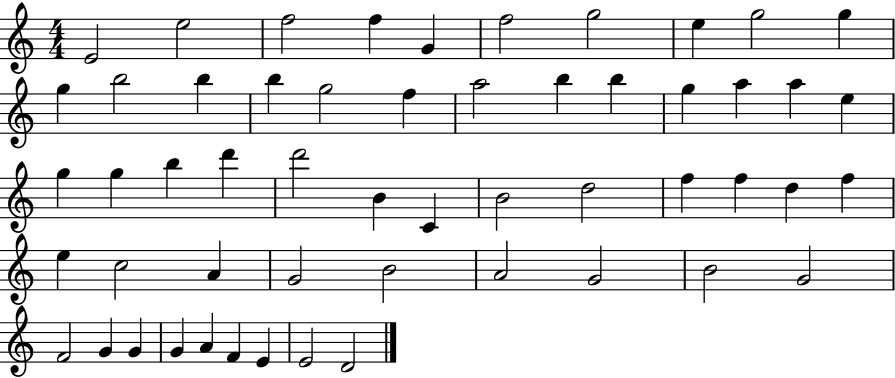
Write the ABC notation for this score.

X:1
T:
M:4/4
L:1/8
K:C
E4 e4 | f4 f2 G2 | f4 g4 | e2 g4 g2 |
g2 b4 b2 | b2 g4 f2 | a4 b2 b2 | g2 a2 a2 e2 |
g2 g2 b2 d'2 | d'4 B2 C2 | B4 d4 | f2 f2 d2 f2 |
e2 c4 A2 | G4 B4 | A4 G4 | B4 G4 |
F4 G2 G2 | G2 A2 F2 E2 | E4 D4 |]